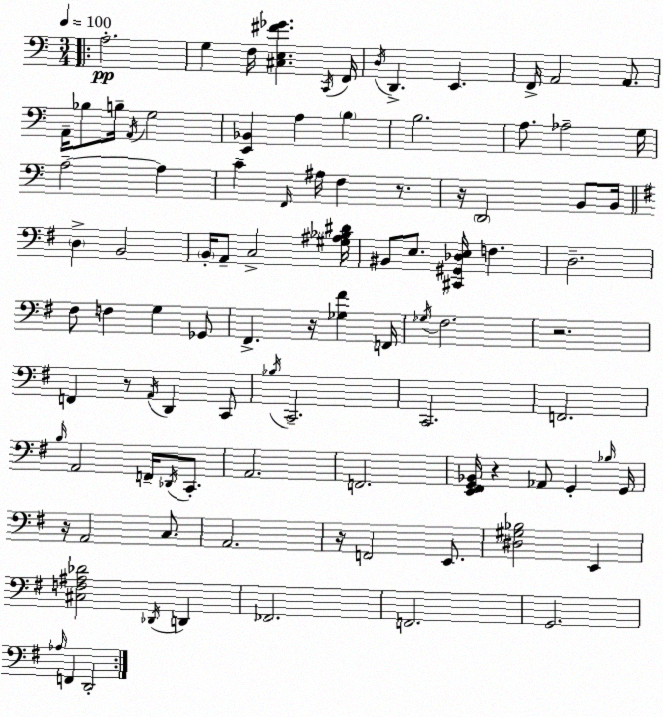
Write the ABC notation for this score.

X:1
T:
M:3/4
L:1/8
Q:1/4=100
K:C clef=bass
|: !pp!.A,6 | G,2 F,/2 [^C,E,^F_G]3 {/=C,,/2} =F,,/2 | {/D,/2} !accent!D,,3 E,,3 | !accent!F,,/2 A,,4 A,,3/2 |
!tenuto!A,,/2 _B, !tenuto!=B,/2 {/A,,/2} G,4 | [E,,_B,,]2 A,2 =B,2 | B,6 | A,3/2 !tenuto!_A,4 G,/2 |
!tenuto!A,4- A,2 | !tenuto!C2 {F,,/2} ^A,/2 F,2 z3/2 | z/2 D,,4 B,, B,,/2 ||
K:Em clef=bass
!accent!D,2 B,,4 | .B,,/2 !tenuto!A,, !accent!C,4 [^G,^A,_B,^D]/2 | ^B,, E,3/2 [^C,,^G,,_D,E,]/2 =F,3 | !tenuto!D,6 |
F, =F,2 G,2 _G,, | !accent!F,,3 z/2 [_G,F]2 =F,,/2 | {/_G,/2} F,6 | z6 |
=F,,2 z {/A,,/2} D,,2 C,, | {/_B,/2} !tenuto!C,,6 | C,,6 | =F,,6 |
{B,/2} A,,4 !tenuto!=F,,/2 {/_D,,/2} .C,,3/2 | A,,6 | =F,,6 | [E,,F,,G,,_B,,]/2 z2 _A,, .G,,2 {_B,/2} G,,/2 |
z/2 A,,4 C,3/2 | A,,6 | z/2 =F,,4 E,,3/2 | [^D,^G,_B,]4 E,,2 |
[^C,=F,^A,_D]4 {/_D,,/2} =D,,2 | _F,,6 | =F,,6 | G,,6 |
{_A,/2} =F,,2 .D,,4 :|